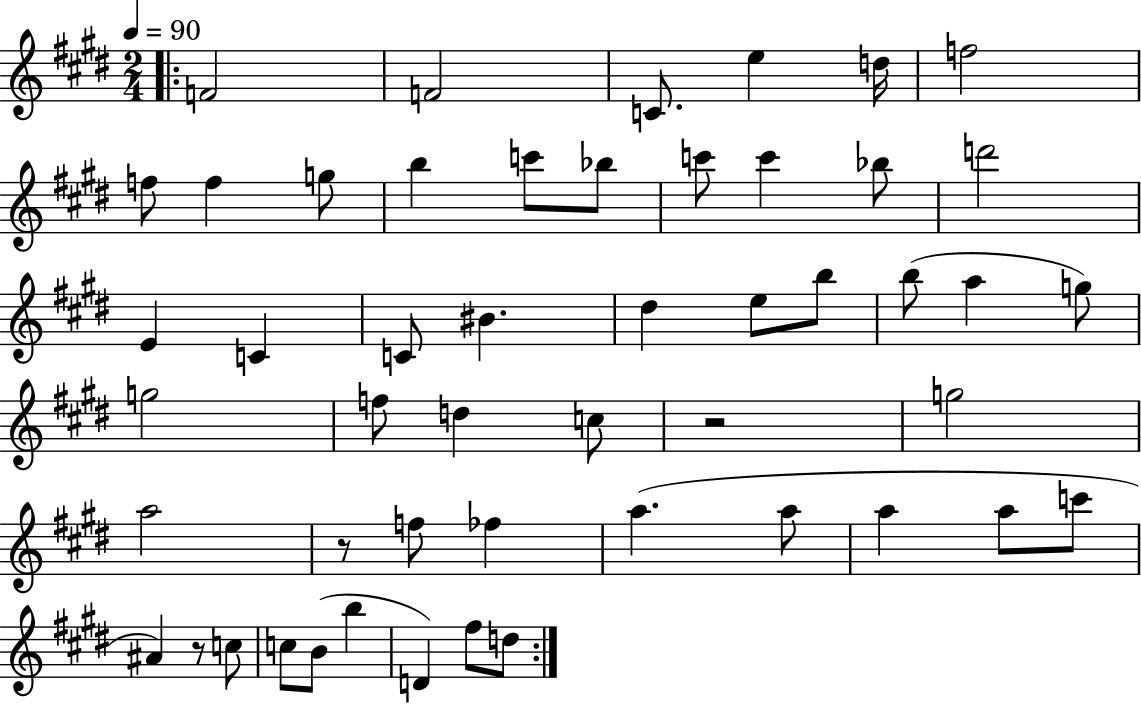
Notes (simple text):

F4/h F4/h C4/e. E5/q D5/s F5/h F5/e F5/q G5/e B5/q C6/e Bb5/e C6/e C6/q Bb5/e D6/h E4/q C4/q C4/e B#4/q. D#5/q E5/e B5/e B5/e A5/q G5/e G5/h F5/e D5/q C5/e R/h G5/h A5/h R/e F5/e Fb5/q A5/q. A5/e A5/q A5/e C6/e A#4/q R/e C5/e C5/e B4/e B5/q D4/q F#5/e D5/e